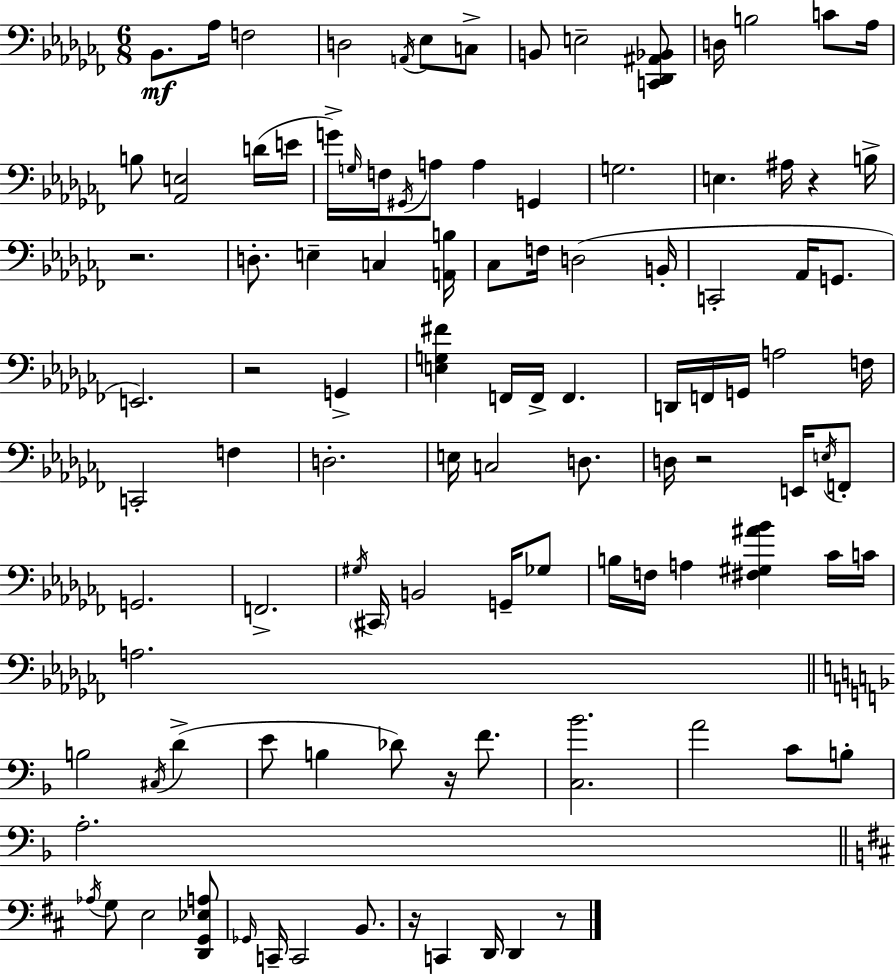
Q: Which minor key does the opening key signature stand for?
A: Ab minor